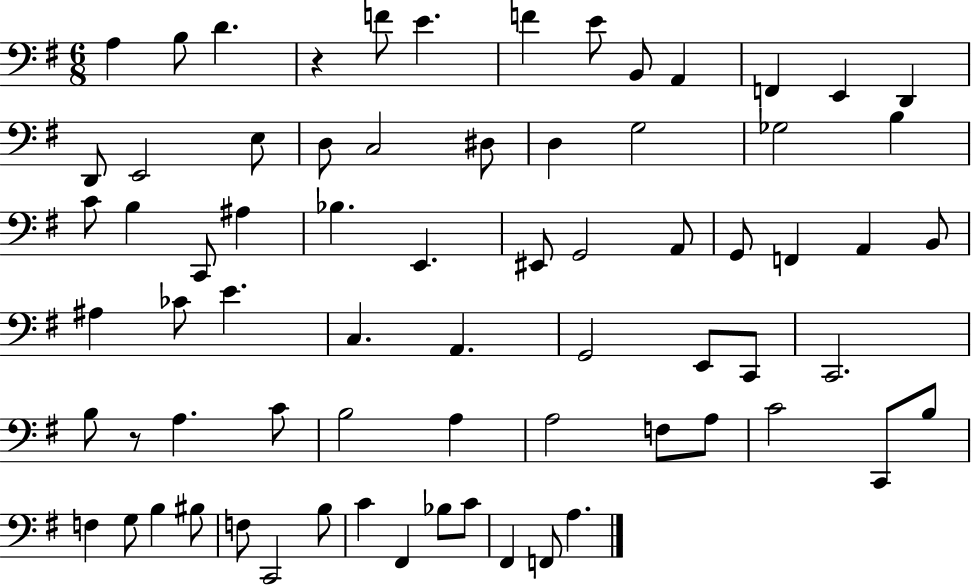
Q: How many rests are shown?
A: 2